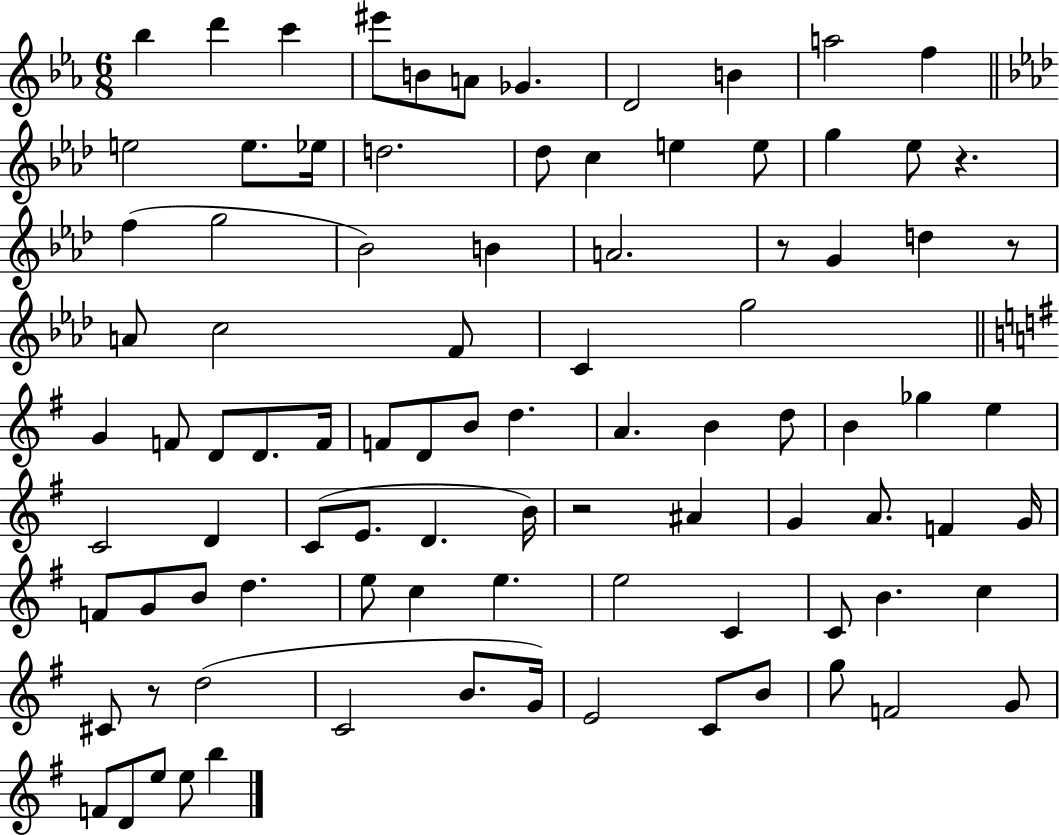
{
  \clef treble
  \numericTimeSignature
  \time 6/8
  \key ees \major
  bes''4 d'''4 c'''4 | eis'''8 b'8 a'8 ges'4. | d'2 b'4 | a''2 f''4 | \break \bar "||" \break \key aes \major e''2 e''8. ees''16 | d''2. | des''8 c''4 e''4 e''8 | g''4 ees''8 r4. | \break f''4( g''2 | bes'2) b'4 | a'2. | r8 g'4 d''4 r8 | \break a'8 c''2 f'8 | c'4 g''2 | \bar "||" \break \key e \minor g'4 f'8 d'8 d'8. f'16 | f'8 d'8 b'8 d''4. | a'4. b'4 d''8 | b'4 ges''4 e''4 | \break c'2 d'4 | c'8( e'8. d'4. b'16) | r2 ais'4 | g'4 a'8. f'4 g'16 | \break f'8 g'8 b'8 d''4. | e''8 c''4 e''4. | e''2 c'4 | c'8 b'4. c''4 | \break cis'8 r8 d''2( | c'2 b'8. g'16) | e'2 c'8 b'8 | g''8 f'2 g'8 | \break f'8 d'8 e''8 e''8 b''4 | \bar "|."
}